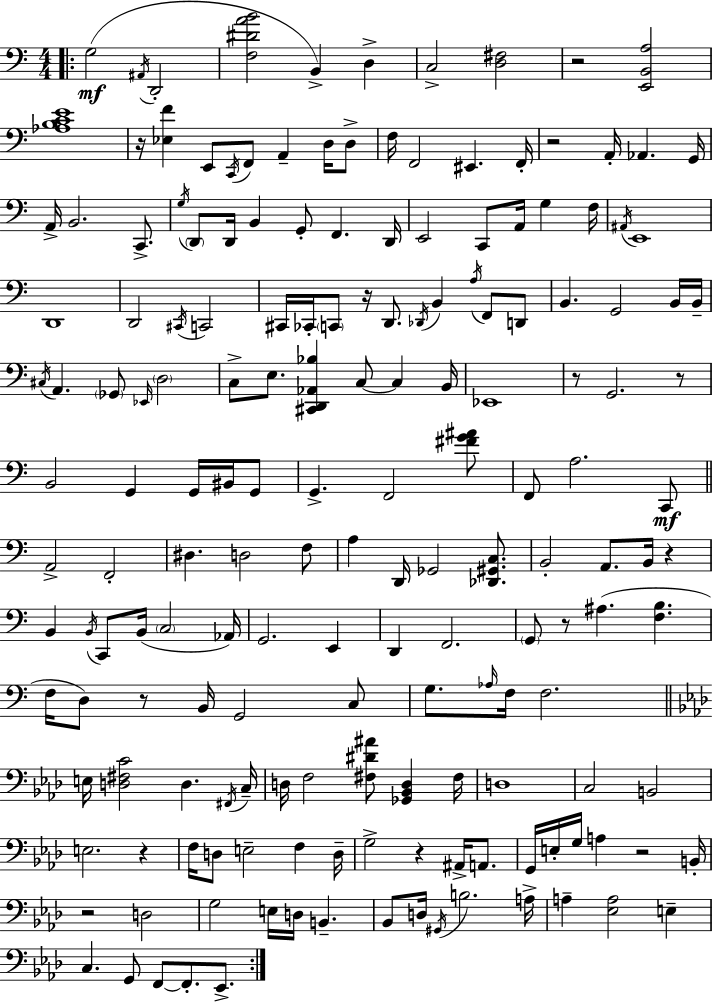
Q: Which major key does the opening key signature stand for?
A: C major